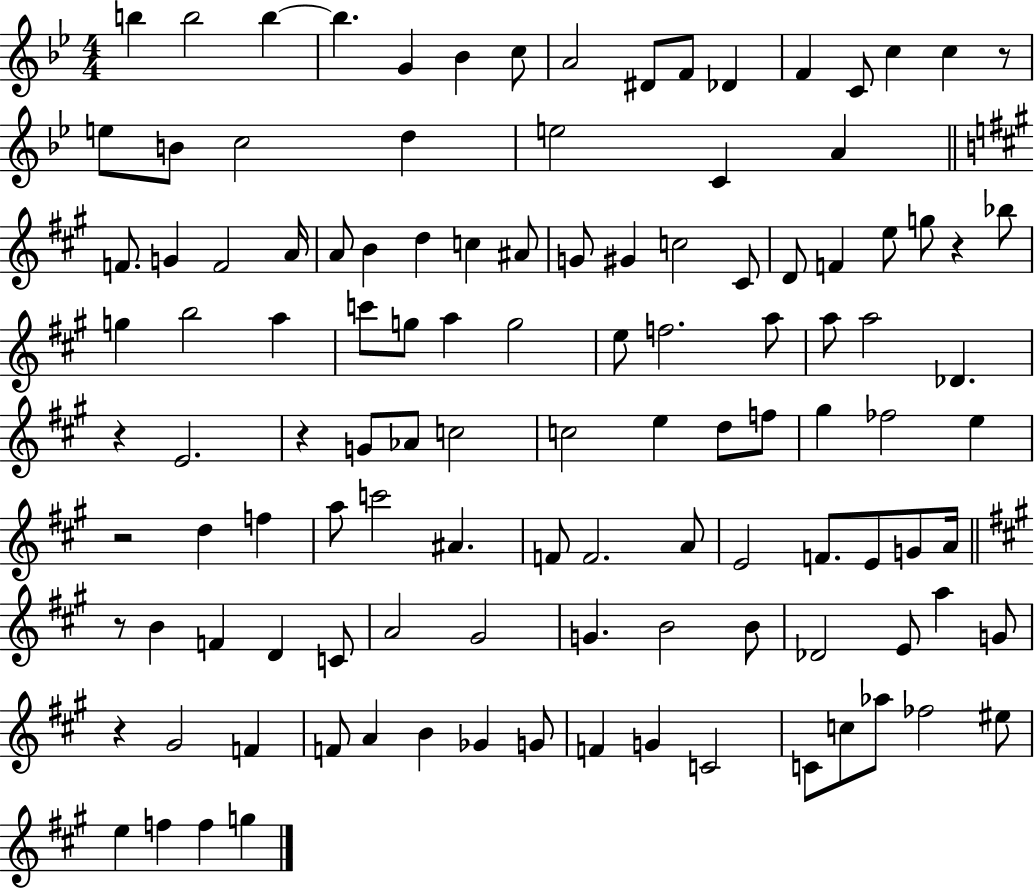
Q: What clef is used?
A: treble